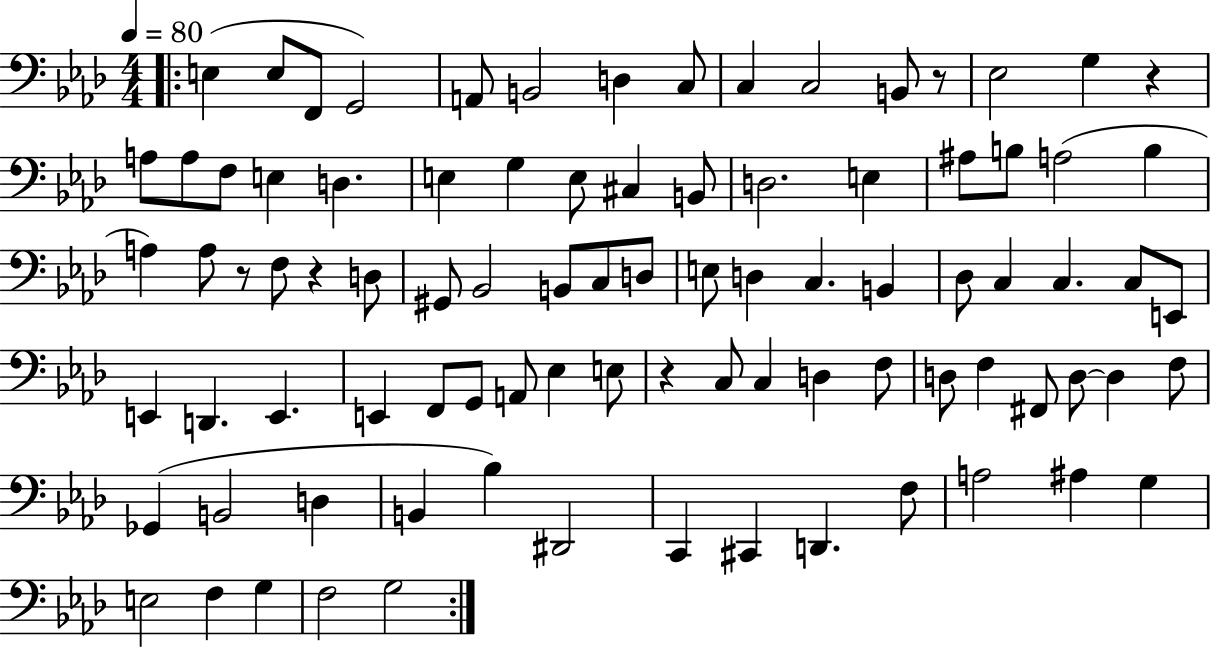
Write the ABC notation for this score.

X:1
T:
M:4/4
L:1/8
Q:1/4=80
K:Ab clef=bass
|: (=E,2 =E, F,, G,,4) | =A,, =B,,4 =D,2 C, | C,2 C,4 =B,, z | E,4 G,2 z2 |
=A, =A, F, =E,2 =D,3 | =E,2 G,2 =E, ^C,2 =B,, | =D,6 =E,2 | ^A, =B, (=A,4 =B,2 |
=A,2) =A, z F, z2 =D, | ^G,, B,,4 =B,, C, =D, | =E, =D,2 C,3 =B,,2 | D, C,2 C,3 C, =E,, |
=E,,2 =D,,3 =E,,3 | =E,,2 F,, G,, =A,, _E,2 =E, | z2 C, C,2 =D,2 F, | =D, F,2 ^F,, =D,- =D,2 =F, |
(_G,,2 =B,,4 =D,2 | =B,,2 _B,2) ^D,,4 | C,,2 ^C,,2 =D,,3 F, | =A,4 ^A,2 G,2 |
=E,4 F,2 G,2 | F,4 G,4 :|